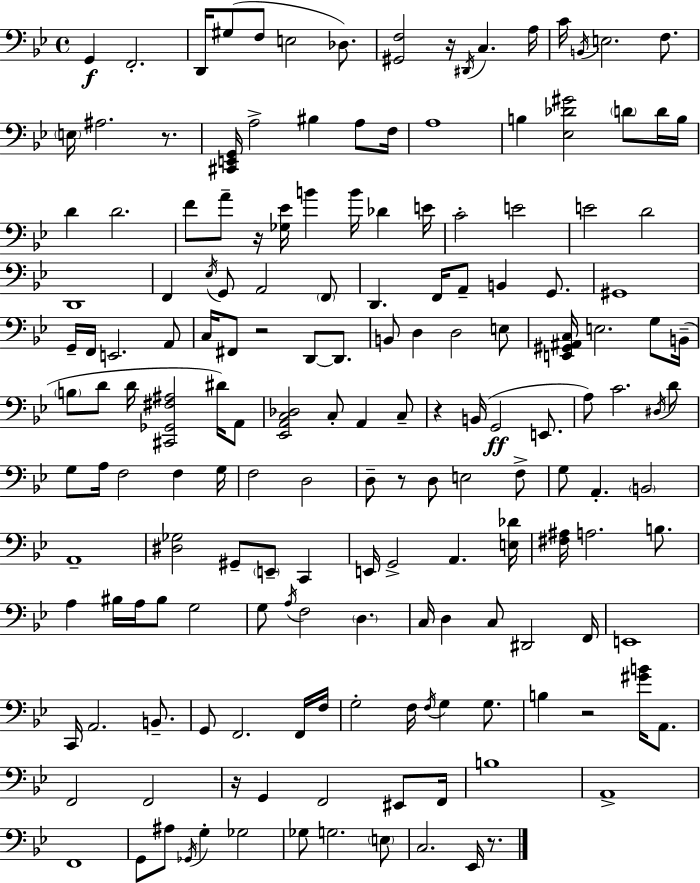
{
  \clef bass
  \time 4/4
  \defaultTimeSignature
  \key g \minor
  g,4\f f,2.-. | d,16 gis8( f8 e2 des8.) | <gis, f>2 r16 \acciaccatura { dis,16 } c4. a16 | c'16 \acciaccatura { b,16 } e2. f8. | \break \parenthesize e16 ais2. r8. | <cis, e, g,>16 a2-> bis4 a8 f16 | a1 | b4 <ees des' gis'>2 \parenthesize d'8 d'16 b16 | \break d'4 d'2. | f'8 a'8-- r16 <ges ees'>16 b'4 b'16 des'4 e'16 | c'2-. e'2 | e'2 d'2 | \break d,1 | f,4 \acciaccatura { ees16 } g,8 a,2 \parenthesize f,8 | d,4. f,16 a,8-- b,4 g,8. | gis,1 | \break g,16-- f,16 e,2. a,8 | c16 fis,8 r2 d,8~ d,8. | b,8 d4 d2 e8 | <e, gis, ais, c>16 e2. g8 b,16--( | \break \parenthesize b8 d'8 d'16 <cis, ges, fis ais>2 dis'16) a,8 | <ees, a, c des>2 c8-. a,4 c8-- | r4 b,16( g,2\ff e,8. | a8) c'2. \acciaccatura { dis16 } d'8 | \break g8 a16 f2 f4 g16 | f2 d2 | d8-- r8 d8 e2 f8-> | g8 a,4.-. \parenthesize b,2 | \break a,1-- | <dis ges>2 gis,8-- \parenthesize e,8-- c,4 | e,16 g,2-> a,4. <e des'>16 | <fis ais>16 a2. b8. | \break a4 bis16 a16 bis8 g2 | g8 \acciaccatura { a16 } f2 \parenthesize d4. | c16 d4 c8 dis,2 f,16 | e,1 | \break c,16 a,2. b,8.-- | g,8 f,2. f,16 f16 | g2-. f16 \acciaccatura { f16 } g4 g8. | b4 r2 <gis' b'>16 a,8. | \break f,2 f,2 | r16 g,4 f,2 eis,8 f,16 | b1 | a,1-> | \break f,1 | g,8 ais8 \acciaccatura { ges,16 } g4-. ges2 | ges8 g2. \parenthesize e8 | c2. ees,16 r8. | \break \bar "|."
}